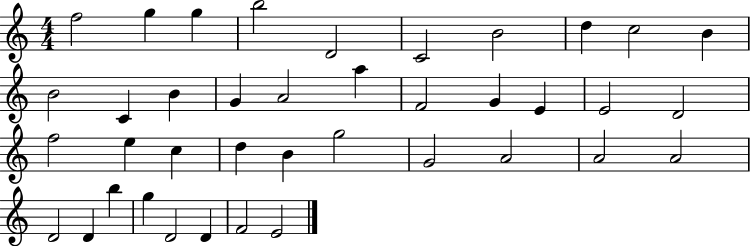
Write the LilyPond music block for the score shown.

{
  \clef treble
  \numericTimeSignature
  \time 4/4
  \key c \major
  f''2 g''4 g''4 | b''2 d'2 | c'2 b'2 | d''4 c''2 b'4 | \break b'2 c'4 b'4 | g'4 a'2 a''4 | f'2 g'4 e'4 | e'2 d'2 | \break f''2 e''4 c''4 | d''4 b'4 g''2 | g'2 a'2 | a'2 a'2 | \break d'2 d'4 b''4 | g''4 d'2 d'4 | f'2 e'2 | \bar "|."
}